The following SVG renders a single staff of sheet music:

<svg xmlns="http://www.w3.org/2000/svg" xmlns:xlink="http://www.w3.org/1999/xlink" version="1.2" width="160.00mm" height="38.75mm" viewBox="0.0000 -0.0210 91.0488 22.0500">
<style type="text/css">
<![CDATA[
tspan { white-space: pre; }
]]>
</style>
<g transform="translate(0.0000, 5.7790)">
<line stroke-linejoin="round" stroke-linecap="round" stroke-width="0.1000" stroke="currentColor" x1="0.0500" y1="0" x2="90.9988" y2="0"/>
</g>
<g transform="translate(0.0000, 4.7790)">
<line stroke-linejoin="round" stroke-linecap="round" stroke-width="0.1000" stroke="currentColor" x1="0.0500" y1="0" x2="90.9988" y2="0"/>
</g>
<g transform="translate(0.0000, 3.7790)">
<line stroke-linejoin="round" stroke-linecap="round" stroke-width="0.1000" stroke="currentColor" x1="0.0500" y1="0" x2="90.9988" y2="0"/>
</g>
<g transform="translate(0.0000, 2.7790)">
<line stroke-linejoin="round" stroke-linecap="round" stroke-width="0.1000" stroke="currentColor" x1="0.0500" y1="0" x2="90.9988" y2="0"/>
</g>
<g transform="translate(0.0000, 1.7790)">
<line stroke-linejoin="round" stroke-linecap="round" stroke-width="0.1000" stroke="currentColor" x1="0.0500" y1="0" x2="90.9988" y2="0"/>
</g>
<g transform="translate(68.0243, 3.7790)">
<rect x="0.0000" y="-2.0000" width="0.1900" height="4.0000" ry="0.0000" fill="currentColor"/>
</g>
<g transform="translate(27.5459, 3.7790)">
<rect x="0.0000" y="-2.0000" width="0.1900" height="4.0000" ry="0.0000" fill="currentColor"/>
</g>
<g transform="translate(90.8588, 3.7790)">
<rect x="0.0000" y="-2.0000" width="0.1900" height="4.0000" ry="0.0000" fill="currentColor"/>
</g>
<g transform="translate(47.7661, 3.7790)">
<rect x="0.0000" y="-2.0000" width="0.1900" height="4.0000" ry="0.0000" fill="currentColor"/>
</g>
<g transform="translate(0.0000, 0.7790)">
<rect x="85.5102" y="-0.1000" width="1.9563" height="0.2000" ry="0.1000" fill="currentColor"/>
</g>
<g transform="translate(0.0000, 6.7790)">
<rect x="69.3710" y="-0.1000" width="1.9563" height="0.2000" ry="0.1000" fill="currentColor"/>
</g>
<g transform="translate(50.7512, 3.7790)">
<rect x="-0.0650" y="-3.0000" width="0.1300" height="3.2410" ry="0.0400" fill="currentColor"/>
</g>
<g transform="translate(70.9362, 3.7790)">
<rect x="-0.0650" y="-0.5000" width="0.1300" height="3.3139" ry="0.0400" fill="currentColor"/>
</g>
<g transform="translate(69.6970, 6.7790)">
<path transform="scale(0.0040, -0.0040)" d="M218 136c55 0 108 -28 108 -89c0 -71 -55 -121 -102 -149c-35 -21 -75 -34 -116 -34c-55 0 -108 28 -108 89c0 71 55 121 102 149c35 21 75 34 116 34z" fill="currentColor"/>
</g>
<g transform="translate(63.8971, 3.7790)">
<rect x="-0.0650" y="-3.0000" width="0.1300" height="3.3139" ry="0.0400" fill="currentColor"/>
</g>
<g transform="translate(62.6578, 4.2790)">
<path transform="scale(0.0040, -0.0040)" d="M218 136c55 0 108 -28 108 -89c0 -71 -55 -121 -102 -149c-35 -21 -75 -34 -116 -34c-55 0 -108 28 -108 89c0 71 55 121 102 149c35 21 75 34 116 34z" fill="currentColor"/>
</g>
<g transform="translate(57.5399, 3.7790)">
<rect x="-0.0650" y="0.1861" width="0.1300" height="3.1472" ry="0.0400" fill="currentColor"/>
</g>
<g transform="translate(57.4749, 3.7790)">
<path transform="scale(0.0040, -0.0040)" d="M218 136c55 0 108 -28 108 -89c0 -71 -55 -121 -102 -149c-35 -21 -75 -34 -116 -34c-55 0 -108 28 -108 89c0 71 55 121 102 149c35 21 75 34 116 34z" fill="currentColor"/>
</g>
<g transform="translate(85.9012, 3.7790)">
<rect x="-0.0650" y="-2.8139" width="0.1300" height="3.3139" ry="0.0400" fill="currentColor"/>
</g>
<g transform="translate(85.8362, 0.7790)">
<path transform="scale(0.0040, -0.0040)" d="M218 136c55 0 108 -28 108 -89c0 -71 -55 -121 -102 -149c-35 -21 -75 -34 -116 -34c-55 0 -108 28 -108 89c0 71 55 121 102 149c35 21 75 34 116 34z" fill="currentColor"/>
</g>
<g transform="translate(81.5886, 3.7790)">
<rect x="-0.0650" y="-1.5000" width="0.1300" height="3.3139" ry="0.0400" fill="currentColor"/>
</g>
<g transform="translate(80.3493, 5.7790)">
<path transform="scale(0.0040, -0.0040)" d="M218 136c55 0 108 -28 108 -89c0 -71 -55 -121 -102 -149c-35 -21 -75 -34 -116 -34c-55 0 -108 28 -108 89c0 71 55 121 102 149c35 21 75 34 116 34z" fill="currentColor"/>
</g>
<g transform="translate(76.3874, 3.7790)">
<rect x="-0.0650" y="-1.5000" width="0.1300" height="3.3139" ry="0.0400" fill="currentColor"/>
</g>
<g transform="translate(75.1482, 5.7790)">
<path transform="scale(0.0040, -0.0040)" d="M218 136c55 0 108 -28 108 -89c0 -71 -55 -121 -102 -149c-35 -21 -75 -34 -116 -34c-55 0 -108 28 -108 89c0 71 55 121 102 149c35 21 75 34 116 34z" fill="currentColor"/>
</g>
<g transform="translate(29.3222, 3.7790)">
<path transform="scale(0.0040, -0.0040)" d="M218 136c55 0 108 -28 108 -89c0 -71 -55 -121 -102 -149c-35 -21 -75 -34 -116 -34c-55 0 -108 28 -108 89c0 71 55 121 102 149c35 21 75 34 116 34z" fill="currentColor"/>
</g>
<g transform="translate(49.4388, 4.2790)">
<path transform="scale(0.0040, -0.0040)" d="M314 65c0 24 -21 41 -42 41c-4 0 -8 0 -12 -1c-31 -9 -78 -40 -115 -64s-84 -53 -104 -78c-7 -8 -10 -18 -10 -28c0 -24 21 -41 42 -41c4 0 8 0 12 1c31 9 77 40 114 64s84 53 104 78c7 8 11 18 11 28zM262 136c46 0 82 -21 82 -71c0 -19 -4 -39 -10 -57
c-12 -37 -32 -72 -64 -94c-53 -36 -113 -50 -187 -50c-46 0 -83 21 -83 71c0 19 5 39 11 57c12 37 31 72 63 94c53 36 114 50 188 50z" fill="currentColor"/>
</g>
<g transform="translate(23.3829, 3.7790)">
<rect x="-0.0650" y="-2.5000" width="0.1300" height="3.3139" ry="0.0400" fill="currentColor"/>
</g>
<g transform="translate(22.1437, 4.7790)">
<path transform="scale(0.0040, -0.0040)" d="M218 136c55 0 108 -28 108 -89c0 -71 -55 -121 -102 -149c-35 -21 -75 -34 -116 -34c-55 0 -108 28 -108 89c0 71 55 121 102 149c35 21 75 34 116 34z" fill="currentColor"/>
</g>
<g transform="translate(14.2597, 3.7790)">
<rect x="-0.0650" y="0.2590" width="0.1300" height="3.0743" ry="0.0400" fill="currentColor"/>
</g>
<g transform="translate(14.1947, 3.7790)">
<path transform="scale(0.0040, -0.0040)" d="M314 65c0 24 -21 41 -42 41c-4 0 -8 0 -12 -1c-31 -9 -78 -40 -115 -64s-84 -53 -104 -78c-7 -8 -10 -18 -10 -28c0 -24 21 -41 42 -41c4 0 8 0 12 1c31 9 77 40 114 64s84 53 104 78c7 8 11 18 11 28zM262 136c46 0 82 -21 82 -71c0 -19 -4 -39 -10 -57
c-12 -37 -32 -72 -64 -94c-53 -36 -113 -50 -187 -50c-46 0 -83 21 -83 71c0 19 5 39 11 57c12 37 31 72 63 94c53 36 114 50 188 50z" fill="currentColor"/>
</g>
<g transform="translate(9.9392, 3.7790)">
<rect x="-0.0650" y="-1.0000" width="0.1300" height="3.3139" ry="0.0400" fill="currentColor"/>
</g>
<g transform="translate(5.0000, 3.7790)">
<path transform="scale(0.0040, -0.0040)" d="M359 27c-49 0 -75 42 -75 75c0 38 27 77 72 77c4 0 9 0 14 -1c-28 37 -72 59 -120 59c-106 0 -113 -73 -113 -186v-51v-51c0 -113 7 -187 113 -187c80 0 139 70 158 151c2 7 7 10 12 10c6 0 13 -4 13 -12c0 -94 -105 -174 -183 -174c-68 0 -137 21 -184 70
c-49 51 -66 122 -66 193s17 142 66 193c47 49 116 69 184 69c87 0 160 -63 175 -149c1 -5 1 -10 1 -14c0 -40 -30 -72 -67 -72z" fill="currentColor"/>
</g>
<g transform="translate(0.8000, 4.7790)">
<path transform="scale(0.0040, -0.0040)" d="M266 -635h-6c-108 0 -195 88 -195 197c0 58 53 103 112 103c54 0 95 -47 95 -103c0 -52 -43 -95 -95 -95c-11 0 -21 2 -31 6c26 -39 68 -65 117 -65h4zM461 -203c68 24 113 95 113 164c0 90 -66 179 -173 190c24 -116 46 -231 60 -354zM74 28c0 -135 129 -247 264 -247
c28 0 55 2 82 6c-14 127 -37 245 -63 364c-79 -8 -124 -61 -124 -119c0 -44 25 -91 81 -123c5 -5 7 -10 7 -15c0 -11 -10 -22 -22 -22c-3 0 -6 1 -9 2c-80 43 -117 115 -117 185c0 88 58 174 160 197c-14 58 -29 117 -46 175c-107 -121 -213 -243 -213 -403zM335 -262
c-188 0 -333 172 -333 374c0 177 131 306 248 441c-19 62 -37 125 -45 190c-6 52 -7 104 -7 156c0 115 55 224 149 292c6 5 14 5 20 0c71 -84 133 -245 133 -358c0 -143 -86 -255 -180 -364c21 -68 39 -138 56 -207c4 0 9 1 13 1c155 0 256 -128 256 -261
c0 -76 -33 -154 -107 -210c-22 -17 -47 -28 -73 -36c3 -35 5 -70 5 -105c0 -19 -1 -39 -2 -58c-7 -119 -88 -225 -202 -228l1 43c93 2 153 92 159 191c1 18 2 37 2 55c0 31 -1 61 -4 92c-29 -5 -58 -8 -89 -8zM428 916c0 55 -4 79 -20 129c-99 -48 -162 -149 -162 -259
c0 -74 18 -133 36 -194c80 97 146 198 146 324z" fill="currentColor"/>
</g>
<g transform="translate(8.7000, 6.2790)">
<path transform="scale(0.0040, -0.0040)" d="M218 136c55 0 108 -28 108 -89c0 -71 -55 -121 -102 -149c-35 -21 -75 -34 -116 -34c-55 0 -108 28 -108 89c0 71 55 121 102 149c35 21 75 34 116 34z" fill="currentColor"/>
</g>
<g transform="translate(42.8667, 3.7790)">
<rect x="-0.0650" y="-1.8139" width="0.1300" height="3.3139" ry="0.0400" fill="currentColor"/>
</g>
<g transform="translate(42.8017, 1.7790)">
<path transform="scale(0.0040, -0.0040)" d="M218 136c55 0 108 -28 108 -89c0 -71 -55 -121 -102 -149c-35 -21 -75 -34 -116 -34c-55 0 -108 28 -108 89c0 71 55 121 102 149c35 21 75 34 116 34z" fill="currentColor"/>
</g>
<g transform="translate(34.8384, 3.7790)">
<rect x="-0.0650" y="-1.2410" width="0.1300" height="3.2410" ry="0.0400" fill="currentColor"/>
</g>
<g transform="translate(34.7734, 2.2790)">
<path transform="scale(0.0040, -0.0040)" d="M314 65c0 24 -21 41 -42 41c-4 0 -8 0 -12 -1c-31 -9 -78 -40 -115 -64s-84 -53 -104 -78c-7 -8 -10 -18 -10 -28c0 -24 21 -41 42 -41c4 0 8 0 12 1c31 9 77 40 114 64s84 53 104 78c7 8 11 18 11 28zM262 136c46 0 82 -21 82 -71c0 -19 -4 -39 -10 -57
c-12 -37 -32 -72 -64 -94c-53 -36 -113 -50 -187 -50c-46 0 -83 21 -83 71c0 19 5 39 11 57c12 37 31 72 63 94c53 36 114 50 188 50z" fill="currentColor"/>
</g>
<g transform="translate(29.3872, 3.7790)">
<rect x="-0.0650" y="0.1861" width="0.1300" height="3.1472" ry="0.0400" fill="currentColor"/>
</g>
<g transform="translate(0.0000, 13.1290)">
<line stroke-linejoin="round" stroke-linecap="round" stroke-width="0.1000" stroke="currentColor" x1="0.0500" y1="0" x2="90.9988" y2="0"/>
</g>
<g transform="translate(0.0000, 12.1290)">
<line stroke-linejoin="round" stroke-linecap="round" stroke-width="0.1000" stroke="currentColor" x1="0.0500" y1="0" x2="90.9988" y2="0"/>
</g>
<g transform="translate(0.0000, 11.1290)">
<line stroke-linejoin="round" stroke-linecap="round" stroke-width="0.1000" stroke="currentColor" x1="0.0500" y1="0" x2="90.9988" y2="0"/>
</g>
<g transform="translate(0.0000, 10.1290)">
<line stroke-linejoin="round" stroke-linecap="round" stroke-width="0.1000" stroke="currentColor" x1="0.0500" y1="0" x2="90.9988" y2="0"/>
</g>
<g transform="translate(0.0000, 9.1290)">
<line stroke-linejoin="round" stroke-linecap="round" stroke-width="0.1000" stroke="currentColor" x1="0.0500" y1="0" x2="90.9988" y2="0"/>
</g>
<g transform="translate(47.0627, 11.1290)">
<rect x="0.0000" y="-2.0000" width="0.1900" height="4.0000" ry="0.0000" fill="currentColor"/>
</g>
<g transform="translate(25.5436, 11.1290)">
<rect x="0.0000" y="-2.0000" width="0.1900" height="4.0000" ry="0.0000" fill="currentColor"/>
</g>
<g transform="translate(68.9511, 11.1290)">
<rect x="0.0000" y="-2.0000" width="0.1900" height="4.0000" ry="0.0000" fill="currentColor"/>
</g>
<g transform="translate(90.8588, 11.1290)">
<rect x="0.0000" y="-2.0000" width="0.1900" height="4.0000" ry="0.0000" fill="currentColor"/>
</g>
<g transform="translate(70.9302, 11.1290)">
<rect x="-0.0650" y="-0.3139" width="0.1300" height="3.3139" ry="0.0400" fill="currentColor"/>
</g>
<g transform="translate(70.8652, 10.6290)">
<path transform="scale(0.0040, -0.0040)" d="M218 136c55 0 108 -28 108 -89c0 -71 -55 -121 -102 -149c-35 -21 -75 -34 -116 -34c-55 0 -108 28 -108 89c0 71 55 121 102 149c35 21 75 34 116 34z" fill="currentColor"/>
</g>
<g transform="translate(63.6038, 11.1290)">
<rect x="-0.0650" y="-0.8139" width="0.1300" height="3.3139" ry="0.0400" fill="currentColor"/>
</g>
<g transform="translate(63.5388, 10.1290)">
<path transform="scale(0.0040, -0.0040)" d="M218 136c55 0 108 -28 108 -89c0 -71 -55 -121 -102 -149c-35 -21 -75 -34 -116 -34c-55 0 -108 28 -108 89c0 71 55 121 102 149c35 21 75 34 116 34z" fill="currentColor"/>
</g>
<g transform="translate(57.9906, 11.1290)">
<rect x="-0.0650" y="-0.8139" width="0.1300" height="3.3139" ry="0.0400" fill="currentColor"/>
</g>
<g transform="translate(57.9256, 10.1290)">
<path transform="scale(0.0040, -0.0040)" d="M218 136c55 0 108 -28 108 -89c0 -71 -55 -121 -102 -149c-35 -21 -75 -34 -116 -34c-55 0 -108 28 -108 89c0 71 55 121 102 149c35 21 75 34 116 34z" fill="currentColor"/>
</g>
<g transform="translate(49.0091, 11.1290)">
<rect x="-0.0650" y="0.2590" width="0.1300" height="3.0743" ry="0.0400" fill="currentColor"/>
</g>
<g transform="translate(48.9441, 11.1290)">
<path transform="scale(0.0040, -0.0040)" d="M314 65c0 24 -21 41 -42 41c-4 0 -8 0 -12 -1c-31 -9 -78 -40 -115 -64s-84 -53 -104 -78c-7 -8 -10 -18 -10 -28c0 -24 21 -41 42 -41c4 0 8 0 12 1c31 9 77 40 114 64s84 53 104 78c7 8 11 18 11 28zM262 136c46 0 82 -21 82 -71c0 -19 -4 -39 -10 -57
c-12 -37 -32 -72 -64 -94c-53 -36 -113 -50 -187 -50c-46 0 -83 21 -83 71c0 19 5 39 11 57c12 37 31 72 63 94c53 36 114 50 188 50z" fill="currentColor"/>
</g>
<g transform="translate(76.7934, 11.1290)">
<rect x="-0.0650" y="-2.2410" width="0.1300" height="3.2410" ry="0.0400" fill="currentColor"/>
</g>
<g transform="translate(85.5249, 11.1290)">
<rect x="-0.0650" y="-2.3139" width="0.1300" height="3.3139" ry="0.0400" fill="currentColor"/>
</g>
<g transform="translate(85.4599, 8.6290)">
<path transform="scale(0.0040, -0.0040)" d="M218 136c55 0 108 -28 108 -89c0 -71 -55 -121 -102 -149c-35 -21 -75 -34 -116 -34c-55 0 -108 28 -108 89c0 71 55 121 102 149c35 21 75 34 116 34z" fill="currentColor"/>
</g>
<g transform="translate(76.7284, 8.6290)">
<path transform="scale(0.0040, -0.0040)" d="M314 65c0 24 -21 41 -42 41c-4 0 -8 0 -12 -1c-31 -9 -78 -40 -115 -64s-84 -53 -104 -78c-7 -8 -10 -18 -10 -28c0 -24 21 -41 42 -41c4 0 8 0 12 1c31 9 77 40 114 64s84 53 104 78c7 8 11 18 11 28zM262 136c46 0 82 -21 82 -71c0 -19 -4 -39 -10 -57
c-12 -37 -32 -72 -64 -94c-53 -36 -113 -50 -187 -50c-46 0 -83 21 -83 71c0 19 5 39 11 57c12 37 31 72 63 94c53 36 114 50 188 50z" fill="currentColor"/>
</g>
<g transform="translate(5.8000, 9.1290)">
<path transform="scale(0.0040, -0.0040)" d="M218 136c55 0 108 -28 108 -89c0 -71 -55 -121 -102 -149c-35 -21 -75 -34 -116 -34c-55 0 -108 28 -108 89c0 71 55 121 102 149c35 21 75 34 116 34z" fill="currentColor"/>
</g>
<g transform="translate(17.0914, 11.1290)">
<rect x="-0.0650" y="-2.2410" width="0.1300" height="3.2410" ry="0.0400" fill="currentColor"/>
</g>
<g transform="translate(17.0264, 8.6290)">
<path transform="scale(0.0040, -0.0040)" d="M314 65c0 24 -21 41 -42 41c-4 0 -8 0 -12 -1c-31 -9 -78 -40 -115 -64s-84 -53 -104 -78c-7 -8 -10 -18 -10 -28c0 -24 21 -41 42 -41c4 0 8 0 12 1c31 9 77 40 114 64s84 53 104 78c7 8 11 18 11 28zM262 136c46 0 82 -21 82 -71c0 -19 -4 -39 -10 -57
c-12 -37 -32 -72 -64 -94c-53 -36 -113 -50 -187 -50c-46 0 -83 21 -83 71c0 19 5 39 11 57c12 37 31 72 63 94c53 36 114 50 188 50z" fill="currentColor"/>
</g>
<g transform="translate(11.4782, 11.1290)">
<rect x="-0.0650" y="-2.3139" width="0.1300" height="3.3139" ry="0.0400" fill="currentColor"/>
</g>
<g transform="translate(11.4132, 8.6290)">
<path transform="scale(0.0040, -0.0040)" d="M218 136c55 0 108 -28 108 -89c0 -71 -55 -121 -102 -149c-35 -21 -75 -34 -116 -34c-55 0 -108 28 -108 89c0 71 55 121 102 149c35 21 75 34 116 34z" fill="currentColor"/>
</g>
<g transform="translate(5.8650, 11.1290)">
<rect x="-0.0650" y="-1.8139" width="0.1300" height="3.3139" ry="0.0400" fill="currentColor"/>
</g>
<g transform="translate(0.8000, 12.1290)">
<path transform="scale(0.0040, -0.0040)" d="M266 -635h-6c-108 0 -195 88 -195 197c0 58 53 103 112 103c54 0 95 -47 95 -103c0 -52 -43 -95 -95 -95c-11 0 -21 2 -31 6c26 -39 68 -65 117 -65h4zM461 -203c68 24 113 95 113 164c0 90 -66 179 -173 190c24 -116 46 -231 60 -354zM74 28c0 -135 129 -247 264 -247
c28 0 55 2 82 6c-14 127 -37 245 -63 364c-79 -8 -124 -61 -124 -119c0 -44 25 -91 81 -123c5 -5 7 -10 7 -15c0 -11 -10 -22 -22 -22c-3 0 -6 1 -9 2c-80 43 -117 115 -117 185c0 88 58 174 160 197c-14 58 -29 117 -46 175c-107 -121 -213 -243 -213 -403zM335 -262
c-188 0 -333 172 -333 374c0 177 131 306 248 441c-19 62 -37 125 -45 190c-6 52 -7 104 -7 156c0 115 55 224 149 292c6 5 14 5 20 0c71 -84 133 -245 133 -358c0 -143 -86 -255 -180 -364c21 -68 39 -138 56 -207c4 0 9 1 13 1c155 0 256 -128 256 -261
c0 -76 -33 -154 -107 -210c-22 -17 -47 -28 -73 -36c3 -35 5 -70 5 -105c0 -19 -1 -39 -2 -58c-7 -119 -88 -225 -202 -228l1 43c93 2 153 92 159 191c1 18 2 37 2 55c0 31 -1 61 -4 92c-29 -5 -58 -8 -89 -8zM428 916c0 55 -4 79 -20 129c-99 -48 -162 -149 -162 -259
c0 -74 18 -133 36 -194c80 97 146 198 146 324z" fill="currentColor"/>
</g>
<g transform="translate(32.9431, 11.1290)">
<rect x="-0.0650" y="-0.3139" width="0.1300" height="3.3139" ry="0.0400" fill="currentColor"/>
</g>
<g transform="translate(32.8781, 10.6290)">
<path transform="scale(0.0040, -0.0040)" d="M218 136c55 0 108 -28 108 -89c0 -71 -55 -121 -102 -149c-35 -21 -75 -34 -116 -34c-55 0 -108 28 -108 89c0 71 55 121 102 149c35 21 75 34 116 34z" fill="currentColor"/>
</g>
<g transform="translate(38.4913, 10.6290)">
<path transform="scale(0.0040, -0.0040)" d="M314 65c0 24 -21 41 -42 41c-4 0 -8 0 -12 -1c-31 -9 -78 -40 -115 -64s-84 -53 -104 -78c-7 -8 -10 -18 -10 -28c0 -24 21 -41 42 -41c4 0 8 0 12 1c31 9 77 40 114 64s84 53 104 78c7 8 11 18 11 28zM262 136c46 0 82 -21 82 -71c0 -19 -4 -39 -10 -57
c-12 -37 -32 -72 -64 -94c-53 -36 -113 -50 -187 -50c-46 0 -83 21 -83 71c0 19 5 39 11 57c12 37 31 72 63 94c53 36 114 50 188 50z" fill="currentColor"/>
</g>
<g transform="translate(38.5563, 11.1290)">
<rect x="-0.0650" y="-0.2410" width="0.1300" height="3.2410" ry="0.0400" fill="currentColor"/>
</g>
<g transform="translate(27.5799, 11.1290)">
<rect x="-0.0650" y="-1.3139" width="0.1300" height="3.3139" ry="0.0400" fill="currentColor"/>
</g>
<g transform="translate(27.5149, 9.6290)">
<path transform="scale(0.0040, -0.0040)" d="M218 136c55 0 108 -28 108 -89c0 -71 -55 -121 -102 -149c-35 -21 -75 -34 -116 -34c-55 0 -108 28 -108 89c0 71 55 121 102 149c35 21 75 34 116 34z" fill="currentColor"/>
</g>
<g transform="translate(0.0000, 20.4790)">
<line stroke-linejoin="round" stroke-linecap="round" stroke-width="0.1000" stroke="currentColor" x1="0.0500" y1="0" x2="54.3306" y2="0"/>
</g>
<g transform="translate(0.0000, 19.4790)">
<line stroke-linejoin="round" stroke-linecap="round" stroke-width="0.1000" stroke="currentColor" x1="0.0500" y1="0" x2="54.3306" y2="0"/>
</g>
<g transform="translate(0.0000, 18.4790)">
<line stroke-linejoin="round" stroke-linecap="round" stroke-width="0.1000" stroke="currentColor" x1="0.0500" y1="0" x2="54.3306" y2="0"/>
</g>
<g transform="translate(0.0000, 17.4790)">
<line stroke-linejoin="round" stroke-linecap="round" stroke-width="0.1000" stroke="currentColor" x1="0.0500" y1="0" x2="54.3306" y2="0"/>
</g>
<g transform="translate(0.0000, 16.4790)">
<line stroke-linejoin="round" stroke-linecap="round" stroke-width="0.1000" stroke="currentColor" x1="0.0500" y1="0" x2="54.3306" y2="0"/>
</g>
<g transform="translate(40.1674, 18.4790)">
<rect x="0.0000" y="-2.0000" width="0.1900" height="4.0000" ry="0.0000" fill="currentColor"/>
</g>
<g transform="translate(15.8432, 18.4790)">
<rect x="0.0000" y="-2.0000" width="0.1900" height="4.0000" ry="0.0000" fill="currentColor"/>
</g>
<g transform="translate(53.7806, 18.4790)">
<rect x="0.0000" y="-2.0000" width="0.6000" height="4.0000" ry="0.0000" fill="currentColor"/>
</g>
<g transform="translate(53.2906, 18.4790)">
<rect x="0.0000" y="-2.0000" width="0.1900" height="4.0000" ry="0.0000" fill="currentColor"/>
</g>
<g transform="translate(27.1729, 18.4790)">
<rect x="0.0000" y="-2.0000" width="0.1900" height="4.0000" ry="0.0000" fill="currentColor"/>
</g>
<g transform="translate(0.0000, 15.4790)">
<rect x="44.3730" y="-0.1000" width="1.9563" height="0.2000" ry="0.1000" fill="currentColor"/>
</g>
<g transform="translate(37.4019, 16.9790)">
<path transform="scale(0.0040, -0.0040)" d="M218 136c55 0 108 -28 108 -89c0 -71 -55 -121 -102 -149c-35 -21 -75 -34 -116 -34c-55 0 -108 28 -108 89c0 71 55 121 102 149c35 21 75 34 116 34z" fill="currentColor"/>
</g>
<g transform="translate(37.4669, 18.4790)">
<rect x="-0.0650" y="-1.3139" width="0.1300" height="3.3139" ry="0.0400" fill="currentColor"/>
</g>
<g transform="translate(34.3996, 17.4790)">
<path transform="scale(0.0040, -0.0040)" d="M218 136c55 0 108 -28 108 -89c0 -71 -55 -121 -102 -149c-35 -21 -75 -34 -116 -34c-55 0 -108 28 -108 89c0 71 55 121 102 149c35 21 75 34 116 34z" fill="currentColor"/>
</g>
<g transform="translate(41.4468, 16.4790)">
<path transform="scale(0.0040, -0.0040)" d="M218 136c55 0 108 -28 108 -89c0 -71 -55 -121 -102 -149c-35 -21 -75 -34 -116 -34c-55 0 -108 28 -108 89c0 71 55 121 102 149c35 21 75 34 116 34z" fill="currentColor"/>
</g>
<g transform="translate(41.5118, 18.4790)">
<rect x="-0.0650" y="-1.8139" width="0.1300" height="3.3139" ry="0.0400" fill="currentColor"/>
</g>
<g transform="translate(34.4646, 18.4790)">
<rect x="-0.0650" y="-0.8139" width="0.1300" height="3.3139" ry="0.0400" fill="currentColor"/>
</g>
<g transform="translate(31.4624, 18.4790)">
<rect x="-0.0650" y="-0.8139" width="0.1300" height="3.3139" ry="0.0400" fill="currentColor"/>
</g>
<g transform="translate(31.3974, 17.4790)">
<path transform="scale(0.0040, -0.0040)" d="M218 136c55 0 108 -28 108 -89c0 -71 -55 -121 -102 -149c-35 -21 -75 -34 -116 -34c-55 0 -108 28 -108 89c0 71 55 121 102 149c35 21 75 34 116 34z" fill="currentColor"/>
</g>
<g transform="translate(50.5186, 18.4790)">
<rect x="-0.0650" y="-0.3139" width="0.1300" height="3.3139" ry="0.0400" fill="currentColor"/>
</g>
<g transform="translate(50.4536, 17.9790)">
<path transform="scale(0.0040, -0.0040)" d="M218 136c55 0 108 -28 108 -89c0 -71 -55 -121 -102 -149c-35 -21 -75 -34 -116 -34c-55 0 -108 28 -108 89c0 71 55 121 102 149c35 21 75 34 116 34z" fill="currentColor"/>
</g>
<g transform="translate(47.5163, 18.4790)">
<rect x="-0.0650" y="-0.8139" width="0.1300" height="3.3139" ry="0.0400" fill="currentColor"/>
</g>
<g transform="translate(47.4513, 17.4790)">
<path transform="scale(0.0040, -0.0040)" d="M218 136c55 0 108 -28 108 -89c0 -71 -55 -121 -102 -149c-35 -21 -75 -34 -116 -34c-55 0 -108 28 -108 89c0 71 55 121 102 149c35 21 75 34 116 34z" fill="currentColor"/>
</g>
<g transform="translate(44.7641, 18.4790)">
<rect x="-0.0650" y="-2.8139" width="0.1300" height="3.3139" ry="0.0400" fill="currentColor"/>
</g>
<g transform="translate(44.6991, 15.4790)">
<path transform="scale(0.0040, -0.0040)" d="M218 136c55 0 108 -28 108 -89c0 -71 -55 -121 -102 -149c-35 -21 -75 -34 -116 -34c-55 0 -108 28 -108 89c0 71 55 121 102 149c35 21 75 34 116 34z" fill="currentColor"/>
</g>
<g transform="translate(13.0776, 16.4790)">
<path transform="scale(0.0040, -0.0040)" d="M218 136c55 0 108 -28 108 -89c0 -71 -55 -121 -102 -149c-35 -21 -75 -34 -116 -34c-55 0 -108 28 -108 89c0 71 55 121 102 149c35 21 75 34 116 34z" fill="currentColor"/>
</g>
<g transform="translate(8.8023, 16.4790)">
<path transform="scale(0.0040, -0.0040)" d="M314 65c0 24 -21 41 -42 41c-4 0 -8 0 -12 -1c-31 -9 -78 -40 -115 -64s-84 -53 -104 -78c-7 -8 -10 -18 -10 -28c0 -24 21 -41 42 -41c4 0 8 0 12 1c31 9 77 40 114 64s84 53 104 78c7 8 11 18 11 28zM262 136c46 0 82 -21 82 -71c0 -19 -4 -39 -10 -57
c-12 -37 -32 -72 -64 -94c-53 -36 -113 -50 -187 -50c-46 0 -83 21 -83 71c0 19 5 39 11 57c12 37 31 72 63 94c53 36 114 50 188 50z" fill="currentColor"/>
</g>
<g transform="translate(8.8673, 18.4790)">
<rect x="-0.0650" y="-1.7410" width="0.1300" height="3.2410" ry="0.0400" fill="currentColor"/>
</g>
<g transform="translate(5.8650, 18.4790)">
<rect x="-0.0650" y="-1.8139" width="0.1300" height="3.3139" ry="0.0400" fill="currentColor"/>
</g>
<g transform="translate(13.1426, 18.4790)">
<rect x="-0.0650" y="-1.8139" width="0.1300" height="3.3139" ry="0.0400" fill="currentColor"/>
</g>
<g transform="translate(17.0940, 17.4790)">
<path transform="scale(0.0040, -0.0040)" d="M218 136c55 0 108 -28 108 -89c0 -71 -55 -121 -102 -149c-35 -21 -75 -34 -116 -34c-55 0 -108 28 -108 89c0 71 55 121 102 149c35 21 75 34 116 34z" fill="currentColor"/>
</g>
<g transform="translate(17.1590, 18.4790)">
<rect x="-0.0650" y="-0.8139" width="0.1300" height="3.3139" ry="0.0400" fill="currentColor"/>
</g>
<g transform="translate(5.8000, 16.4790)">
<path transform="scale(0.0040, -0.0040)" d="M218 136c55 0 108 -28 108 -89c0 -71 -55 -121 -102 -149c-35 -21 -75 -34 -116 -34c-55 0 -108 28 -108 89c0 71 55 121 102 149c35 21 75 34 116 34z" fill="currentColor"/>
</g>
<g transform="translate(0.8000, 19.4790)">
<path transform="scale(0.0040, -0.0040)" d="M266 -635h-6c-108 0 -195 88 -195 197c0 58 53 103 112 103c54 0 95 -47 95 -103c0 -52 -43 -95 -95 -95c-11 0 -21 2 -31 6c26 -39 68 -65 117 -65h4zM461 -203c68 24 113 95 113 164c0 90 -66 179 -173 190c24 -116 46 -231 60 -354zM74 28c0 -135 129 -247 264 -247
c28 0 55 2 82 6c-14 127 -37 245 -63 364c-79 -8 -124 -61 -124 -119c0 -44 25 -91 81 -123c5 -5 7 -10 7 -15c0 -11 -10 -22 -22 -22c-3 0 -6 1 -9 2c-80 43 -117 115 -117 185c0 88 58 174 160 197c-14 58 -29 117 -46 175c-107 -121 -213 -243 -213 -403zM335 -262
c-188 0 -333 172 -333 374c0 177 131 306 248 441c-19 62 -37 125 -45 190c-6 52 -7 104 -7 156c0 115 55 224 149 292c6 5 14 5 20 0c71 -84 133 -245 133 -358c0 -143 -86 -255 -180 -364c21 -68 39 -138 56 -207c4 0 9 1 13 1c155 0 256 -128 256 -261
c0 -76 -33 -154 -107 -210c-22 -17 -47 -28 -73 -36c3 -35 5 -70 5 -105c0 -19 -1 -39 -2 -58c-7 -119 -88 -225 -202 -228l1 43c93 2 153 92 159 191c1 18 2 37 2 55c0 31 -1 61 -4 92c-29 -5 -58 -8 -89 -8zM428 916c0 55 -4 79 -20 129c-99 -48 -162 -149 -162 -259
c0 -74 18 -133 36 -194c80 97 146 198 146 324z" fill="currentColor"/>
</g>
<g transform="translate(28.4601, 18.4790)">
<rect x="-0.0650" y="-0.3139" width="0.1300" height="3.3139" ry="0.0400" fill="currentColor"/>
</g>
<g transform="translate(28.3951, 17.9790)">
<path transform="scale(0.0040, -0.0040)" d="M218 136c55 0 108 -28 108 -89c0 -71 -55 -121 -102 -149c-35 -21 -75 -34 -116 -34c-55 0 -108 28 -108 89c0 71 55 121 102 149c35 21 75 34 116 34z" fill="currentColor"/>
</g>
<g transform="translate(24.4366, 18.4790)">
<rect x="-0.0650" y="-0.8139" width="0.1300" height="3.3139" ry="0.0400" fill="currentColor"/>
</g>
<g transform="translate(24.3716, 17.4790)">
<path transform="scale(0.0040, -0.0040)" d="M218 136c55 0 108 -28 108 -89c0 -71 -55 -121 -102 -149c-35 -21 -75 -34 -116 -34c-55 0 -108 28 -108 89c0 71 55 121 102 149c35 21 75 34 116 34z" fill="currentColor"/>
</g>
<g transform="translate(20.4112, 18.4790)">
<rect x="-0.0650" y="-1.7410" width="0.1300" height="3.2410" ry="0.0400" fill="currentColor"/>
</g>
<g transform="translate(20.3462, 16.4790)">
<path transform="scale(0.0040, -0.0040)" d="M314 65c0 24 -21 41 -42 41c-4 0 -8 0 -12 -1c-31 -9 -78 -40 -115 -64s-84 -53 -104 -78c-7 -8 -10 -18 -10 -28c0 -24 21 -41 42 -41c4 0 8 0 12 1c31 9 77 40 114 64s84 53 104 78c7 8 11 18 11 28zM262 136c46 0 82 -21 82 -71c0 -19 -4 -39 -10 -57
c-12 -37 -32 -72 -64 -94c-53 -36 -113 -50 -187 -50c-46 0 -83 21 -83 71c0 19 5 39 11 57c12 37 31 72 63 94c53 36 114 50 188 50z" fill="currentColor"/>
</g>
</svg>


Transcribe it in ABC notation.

X:1
T:
M:C
L:1/8
K:C
D2 B4 G2 | B2 e4 f2 | A4 B2 A2 | C2 E2 E2 a2 |
f2 g2 g4 | e2 c2 c4 | B4 d2 d2 | c2 g4 g2 |
f2 f4 f2 | d2 f4 d2 | c2 d2 d2 e2 | f2 a2 d2 c2 |]